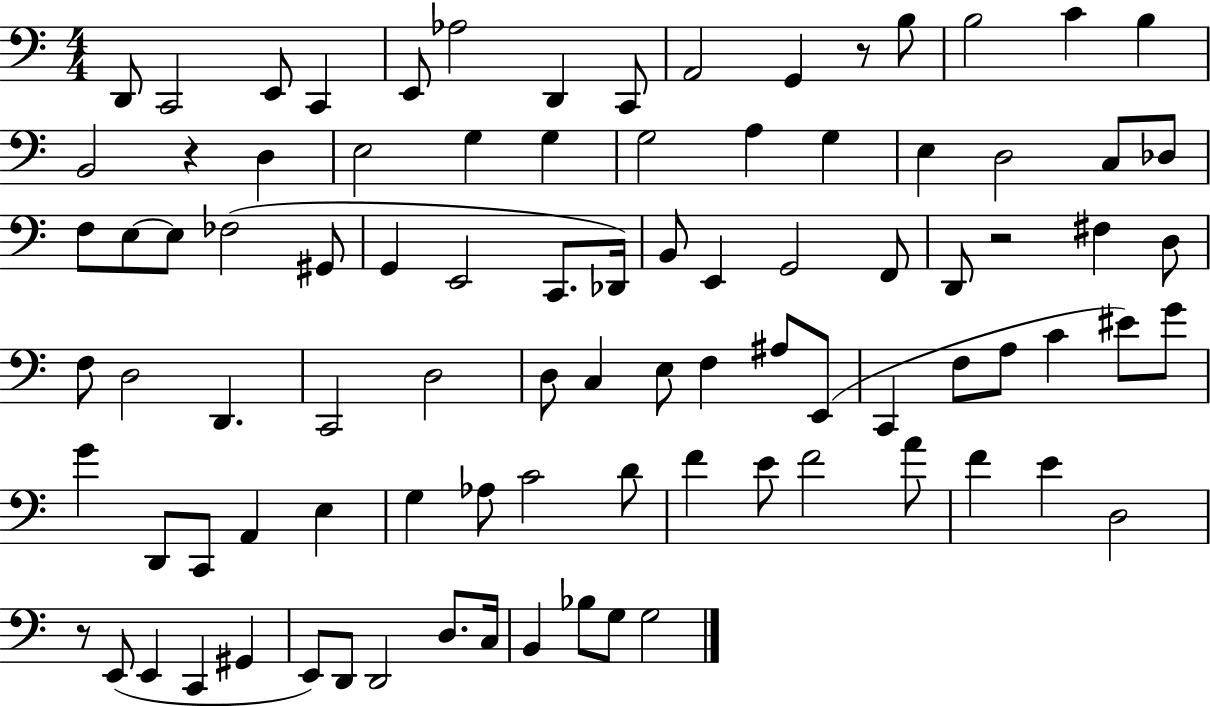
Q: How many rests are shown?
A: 4